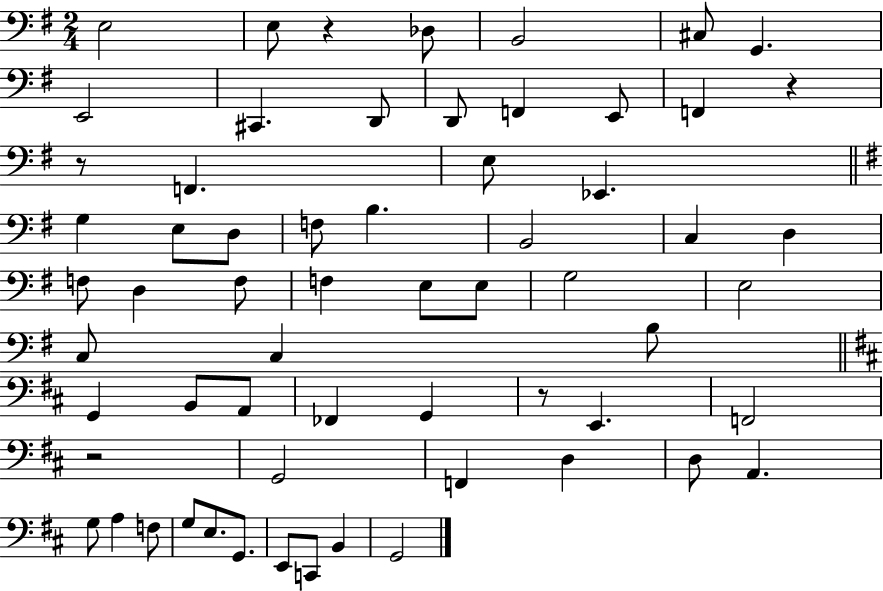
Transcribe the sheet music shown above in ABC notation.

X:1
T:
M:2/4
L:1/8
K:G clef=bass
E,4 | E, z2 _D, | B,,4 | ^C, G,,3 |
E,,4 | ^C,,3 D,, | D,, =F,,2 E,, | =F,,2 z2 |
z =F,,3 | E, _E,,3 ||
K:G clef=bass
G,2 E, D, | =F, B,3 | B,,4 | C,2 D,2 |
=F, D,2 =F, | =F,2 E, E, | G,4 | E,4 |
C, C,2 B, ||
K:D clef=bass
G,,2 B,, A,, | _F,,2 G,,2 | z E,,3 | =F,,4 |
z4 | G,,4 | =F,,2 D,2 | D, A,,3 |
G, A,2 =F, | G, E,3/2 G,,3/2 | E,, =C,, B,,2 | G,,4 |]